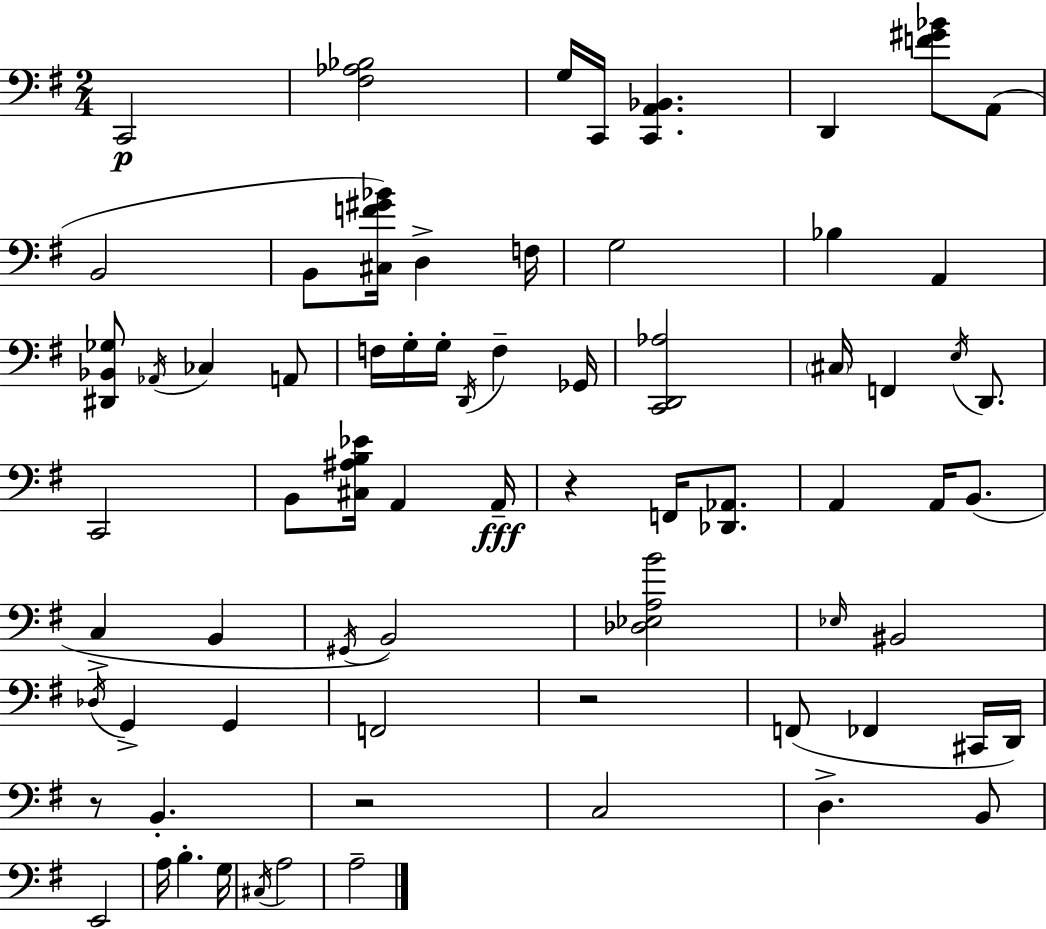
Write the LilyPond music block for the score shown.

{
  \clef bass
  \numericTimeSignature
  \time 2/4
  \key g \major
  c,2\p | <fis aes bes>2 | g16 c,16 <c, a, bes,>4. | d,4 <f' gis' bes'>8 a,8( | \break b,2 | b,8 <cis f' gis' bes'>16) d4-> f16 | g2 | bes4 a,4 | \break <dis, bes, ges>8 \acciaccatura { aes,16 } ces4 a,8 | f16 g16-. g16-. \acciaccatura { d,16 } f4-- ges,16 | <c, d, aes>2 | \parenthesize cis16 f,4 \acciaccatura { e16 } d,8. | \break c,2 | b,8 <cis ais b ees'>16 a,4 a,16--\fff | r4 f,16 <des, aes,>8. | a,4 a,16 b,8.( | \break c4-> b,4 | \acciaccatura { gis,16 }) b,2 | <des ees a b'>2 | \grace { ees16 } bis,2 | \break \acciaccatura { des16 } g,4-> g,4 | f,2 | r2 | f,8( fes,4 cis,16 d,16) | \break r8 b,4.-. | r2 | c2 | d4.-> b,8 | \break e,2 | a16 b4.-. g16 | \acciaccatura { cis16 } a2 | a2-- | \break \bar "|."
}